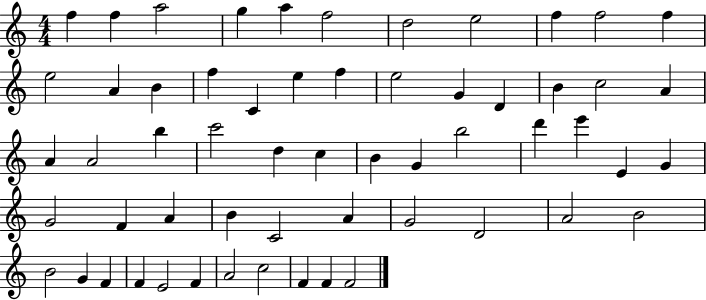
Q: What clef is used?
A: treble